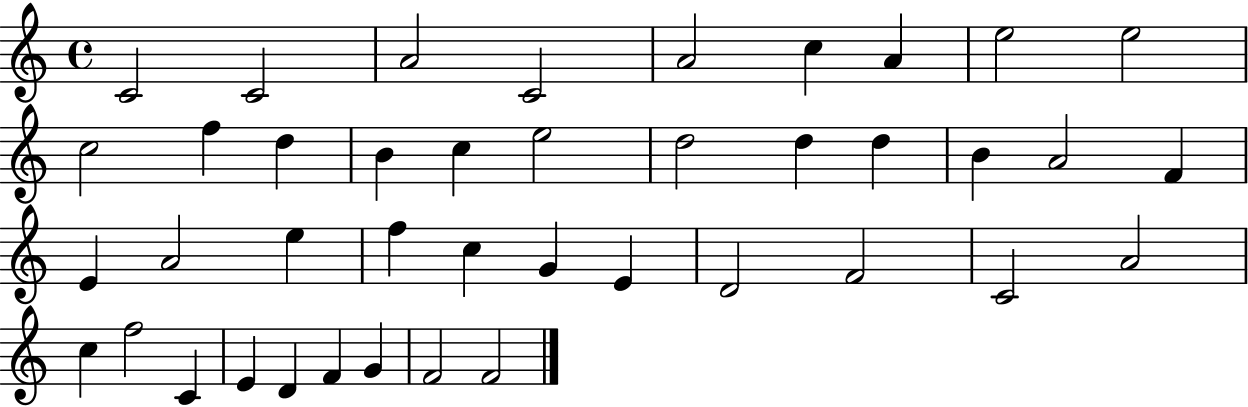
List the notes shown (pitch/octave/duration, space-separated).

C4/h C4/h A4/h C4/h A4/h C5/q A4/q E5/h E5/h C5/h F5/q D5/q B4/q C5/q E5/h D5/h D5/q D5/q B4/q A4/h F4/q E4/q A4/h E5/q F5/q C5/q G4/q E4/q D4/h F4/h C4/h A4/h C5/q F5/h C4/q E4/q D4/q F4/q G4/q F4/h F4/h